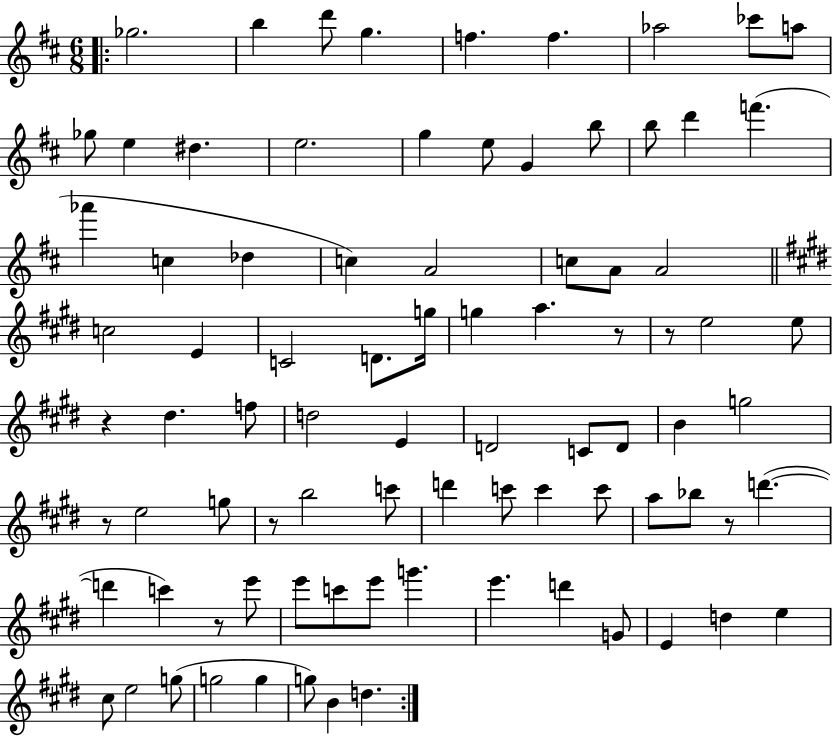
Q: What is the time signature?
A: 6/8